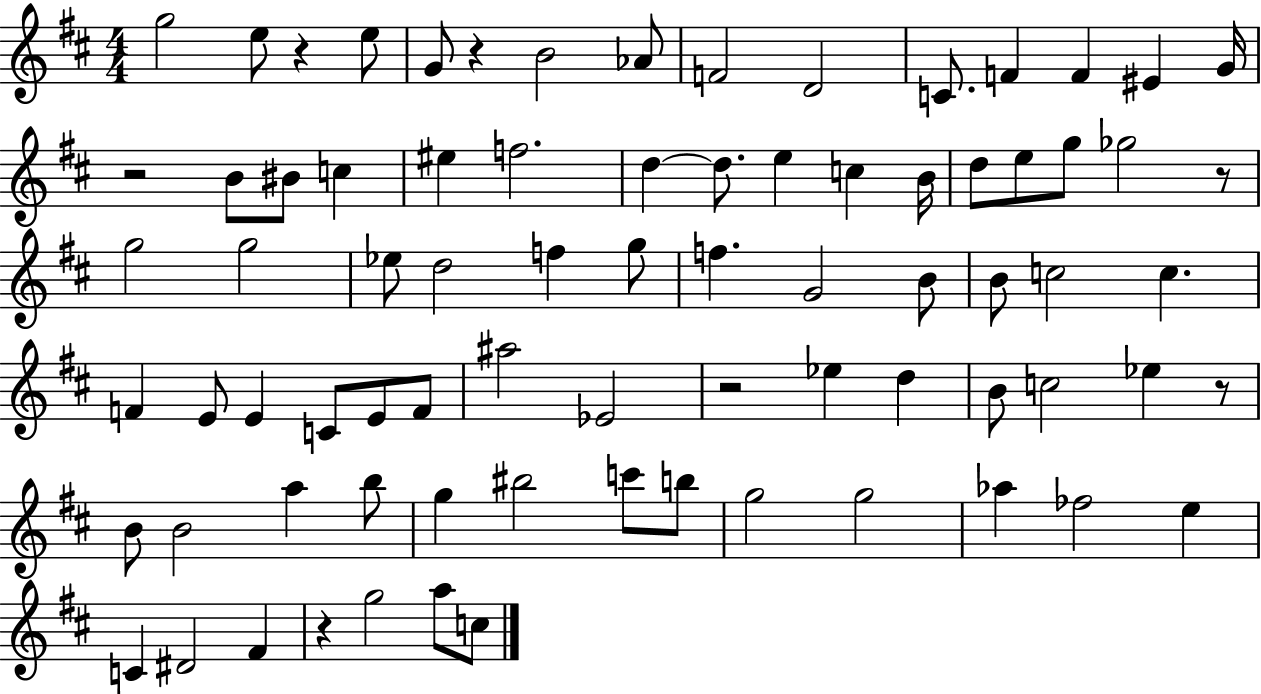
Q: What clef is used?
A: treble